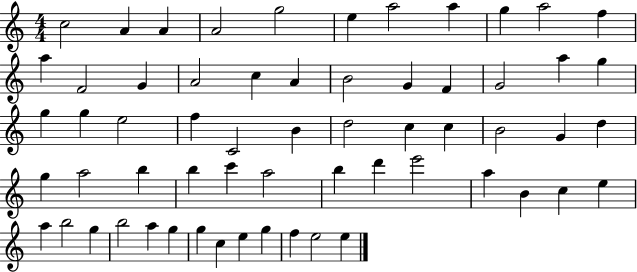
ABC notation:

X:1
T:
M:4/4
L:1/8
K:C
c4 A2 A2 | A4 g4 | e2 a4 a2 | g2 a4 f2 |
a2 F4 G2 | A4 c2 A2 | B4 G2 F2 | G4 a2 g2 |
g2 g2 e4 | f2 C4 B2 | d4 c2 c2 | B4 G2 d2 |
g2 a4 b2 | b2 c'2 a4 | b2 d'2 e'4 | a2 B2 c2 e2 |
a2 b4 g2 | b4 a2 g2 | g2 c2 e2 g2 | f2 e4 e2 |]